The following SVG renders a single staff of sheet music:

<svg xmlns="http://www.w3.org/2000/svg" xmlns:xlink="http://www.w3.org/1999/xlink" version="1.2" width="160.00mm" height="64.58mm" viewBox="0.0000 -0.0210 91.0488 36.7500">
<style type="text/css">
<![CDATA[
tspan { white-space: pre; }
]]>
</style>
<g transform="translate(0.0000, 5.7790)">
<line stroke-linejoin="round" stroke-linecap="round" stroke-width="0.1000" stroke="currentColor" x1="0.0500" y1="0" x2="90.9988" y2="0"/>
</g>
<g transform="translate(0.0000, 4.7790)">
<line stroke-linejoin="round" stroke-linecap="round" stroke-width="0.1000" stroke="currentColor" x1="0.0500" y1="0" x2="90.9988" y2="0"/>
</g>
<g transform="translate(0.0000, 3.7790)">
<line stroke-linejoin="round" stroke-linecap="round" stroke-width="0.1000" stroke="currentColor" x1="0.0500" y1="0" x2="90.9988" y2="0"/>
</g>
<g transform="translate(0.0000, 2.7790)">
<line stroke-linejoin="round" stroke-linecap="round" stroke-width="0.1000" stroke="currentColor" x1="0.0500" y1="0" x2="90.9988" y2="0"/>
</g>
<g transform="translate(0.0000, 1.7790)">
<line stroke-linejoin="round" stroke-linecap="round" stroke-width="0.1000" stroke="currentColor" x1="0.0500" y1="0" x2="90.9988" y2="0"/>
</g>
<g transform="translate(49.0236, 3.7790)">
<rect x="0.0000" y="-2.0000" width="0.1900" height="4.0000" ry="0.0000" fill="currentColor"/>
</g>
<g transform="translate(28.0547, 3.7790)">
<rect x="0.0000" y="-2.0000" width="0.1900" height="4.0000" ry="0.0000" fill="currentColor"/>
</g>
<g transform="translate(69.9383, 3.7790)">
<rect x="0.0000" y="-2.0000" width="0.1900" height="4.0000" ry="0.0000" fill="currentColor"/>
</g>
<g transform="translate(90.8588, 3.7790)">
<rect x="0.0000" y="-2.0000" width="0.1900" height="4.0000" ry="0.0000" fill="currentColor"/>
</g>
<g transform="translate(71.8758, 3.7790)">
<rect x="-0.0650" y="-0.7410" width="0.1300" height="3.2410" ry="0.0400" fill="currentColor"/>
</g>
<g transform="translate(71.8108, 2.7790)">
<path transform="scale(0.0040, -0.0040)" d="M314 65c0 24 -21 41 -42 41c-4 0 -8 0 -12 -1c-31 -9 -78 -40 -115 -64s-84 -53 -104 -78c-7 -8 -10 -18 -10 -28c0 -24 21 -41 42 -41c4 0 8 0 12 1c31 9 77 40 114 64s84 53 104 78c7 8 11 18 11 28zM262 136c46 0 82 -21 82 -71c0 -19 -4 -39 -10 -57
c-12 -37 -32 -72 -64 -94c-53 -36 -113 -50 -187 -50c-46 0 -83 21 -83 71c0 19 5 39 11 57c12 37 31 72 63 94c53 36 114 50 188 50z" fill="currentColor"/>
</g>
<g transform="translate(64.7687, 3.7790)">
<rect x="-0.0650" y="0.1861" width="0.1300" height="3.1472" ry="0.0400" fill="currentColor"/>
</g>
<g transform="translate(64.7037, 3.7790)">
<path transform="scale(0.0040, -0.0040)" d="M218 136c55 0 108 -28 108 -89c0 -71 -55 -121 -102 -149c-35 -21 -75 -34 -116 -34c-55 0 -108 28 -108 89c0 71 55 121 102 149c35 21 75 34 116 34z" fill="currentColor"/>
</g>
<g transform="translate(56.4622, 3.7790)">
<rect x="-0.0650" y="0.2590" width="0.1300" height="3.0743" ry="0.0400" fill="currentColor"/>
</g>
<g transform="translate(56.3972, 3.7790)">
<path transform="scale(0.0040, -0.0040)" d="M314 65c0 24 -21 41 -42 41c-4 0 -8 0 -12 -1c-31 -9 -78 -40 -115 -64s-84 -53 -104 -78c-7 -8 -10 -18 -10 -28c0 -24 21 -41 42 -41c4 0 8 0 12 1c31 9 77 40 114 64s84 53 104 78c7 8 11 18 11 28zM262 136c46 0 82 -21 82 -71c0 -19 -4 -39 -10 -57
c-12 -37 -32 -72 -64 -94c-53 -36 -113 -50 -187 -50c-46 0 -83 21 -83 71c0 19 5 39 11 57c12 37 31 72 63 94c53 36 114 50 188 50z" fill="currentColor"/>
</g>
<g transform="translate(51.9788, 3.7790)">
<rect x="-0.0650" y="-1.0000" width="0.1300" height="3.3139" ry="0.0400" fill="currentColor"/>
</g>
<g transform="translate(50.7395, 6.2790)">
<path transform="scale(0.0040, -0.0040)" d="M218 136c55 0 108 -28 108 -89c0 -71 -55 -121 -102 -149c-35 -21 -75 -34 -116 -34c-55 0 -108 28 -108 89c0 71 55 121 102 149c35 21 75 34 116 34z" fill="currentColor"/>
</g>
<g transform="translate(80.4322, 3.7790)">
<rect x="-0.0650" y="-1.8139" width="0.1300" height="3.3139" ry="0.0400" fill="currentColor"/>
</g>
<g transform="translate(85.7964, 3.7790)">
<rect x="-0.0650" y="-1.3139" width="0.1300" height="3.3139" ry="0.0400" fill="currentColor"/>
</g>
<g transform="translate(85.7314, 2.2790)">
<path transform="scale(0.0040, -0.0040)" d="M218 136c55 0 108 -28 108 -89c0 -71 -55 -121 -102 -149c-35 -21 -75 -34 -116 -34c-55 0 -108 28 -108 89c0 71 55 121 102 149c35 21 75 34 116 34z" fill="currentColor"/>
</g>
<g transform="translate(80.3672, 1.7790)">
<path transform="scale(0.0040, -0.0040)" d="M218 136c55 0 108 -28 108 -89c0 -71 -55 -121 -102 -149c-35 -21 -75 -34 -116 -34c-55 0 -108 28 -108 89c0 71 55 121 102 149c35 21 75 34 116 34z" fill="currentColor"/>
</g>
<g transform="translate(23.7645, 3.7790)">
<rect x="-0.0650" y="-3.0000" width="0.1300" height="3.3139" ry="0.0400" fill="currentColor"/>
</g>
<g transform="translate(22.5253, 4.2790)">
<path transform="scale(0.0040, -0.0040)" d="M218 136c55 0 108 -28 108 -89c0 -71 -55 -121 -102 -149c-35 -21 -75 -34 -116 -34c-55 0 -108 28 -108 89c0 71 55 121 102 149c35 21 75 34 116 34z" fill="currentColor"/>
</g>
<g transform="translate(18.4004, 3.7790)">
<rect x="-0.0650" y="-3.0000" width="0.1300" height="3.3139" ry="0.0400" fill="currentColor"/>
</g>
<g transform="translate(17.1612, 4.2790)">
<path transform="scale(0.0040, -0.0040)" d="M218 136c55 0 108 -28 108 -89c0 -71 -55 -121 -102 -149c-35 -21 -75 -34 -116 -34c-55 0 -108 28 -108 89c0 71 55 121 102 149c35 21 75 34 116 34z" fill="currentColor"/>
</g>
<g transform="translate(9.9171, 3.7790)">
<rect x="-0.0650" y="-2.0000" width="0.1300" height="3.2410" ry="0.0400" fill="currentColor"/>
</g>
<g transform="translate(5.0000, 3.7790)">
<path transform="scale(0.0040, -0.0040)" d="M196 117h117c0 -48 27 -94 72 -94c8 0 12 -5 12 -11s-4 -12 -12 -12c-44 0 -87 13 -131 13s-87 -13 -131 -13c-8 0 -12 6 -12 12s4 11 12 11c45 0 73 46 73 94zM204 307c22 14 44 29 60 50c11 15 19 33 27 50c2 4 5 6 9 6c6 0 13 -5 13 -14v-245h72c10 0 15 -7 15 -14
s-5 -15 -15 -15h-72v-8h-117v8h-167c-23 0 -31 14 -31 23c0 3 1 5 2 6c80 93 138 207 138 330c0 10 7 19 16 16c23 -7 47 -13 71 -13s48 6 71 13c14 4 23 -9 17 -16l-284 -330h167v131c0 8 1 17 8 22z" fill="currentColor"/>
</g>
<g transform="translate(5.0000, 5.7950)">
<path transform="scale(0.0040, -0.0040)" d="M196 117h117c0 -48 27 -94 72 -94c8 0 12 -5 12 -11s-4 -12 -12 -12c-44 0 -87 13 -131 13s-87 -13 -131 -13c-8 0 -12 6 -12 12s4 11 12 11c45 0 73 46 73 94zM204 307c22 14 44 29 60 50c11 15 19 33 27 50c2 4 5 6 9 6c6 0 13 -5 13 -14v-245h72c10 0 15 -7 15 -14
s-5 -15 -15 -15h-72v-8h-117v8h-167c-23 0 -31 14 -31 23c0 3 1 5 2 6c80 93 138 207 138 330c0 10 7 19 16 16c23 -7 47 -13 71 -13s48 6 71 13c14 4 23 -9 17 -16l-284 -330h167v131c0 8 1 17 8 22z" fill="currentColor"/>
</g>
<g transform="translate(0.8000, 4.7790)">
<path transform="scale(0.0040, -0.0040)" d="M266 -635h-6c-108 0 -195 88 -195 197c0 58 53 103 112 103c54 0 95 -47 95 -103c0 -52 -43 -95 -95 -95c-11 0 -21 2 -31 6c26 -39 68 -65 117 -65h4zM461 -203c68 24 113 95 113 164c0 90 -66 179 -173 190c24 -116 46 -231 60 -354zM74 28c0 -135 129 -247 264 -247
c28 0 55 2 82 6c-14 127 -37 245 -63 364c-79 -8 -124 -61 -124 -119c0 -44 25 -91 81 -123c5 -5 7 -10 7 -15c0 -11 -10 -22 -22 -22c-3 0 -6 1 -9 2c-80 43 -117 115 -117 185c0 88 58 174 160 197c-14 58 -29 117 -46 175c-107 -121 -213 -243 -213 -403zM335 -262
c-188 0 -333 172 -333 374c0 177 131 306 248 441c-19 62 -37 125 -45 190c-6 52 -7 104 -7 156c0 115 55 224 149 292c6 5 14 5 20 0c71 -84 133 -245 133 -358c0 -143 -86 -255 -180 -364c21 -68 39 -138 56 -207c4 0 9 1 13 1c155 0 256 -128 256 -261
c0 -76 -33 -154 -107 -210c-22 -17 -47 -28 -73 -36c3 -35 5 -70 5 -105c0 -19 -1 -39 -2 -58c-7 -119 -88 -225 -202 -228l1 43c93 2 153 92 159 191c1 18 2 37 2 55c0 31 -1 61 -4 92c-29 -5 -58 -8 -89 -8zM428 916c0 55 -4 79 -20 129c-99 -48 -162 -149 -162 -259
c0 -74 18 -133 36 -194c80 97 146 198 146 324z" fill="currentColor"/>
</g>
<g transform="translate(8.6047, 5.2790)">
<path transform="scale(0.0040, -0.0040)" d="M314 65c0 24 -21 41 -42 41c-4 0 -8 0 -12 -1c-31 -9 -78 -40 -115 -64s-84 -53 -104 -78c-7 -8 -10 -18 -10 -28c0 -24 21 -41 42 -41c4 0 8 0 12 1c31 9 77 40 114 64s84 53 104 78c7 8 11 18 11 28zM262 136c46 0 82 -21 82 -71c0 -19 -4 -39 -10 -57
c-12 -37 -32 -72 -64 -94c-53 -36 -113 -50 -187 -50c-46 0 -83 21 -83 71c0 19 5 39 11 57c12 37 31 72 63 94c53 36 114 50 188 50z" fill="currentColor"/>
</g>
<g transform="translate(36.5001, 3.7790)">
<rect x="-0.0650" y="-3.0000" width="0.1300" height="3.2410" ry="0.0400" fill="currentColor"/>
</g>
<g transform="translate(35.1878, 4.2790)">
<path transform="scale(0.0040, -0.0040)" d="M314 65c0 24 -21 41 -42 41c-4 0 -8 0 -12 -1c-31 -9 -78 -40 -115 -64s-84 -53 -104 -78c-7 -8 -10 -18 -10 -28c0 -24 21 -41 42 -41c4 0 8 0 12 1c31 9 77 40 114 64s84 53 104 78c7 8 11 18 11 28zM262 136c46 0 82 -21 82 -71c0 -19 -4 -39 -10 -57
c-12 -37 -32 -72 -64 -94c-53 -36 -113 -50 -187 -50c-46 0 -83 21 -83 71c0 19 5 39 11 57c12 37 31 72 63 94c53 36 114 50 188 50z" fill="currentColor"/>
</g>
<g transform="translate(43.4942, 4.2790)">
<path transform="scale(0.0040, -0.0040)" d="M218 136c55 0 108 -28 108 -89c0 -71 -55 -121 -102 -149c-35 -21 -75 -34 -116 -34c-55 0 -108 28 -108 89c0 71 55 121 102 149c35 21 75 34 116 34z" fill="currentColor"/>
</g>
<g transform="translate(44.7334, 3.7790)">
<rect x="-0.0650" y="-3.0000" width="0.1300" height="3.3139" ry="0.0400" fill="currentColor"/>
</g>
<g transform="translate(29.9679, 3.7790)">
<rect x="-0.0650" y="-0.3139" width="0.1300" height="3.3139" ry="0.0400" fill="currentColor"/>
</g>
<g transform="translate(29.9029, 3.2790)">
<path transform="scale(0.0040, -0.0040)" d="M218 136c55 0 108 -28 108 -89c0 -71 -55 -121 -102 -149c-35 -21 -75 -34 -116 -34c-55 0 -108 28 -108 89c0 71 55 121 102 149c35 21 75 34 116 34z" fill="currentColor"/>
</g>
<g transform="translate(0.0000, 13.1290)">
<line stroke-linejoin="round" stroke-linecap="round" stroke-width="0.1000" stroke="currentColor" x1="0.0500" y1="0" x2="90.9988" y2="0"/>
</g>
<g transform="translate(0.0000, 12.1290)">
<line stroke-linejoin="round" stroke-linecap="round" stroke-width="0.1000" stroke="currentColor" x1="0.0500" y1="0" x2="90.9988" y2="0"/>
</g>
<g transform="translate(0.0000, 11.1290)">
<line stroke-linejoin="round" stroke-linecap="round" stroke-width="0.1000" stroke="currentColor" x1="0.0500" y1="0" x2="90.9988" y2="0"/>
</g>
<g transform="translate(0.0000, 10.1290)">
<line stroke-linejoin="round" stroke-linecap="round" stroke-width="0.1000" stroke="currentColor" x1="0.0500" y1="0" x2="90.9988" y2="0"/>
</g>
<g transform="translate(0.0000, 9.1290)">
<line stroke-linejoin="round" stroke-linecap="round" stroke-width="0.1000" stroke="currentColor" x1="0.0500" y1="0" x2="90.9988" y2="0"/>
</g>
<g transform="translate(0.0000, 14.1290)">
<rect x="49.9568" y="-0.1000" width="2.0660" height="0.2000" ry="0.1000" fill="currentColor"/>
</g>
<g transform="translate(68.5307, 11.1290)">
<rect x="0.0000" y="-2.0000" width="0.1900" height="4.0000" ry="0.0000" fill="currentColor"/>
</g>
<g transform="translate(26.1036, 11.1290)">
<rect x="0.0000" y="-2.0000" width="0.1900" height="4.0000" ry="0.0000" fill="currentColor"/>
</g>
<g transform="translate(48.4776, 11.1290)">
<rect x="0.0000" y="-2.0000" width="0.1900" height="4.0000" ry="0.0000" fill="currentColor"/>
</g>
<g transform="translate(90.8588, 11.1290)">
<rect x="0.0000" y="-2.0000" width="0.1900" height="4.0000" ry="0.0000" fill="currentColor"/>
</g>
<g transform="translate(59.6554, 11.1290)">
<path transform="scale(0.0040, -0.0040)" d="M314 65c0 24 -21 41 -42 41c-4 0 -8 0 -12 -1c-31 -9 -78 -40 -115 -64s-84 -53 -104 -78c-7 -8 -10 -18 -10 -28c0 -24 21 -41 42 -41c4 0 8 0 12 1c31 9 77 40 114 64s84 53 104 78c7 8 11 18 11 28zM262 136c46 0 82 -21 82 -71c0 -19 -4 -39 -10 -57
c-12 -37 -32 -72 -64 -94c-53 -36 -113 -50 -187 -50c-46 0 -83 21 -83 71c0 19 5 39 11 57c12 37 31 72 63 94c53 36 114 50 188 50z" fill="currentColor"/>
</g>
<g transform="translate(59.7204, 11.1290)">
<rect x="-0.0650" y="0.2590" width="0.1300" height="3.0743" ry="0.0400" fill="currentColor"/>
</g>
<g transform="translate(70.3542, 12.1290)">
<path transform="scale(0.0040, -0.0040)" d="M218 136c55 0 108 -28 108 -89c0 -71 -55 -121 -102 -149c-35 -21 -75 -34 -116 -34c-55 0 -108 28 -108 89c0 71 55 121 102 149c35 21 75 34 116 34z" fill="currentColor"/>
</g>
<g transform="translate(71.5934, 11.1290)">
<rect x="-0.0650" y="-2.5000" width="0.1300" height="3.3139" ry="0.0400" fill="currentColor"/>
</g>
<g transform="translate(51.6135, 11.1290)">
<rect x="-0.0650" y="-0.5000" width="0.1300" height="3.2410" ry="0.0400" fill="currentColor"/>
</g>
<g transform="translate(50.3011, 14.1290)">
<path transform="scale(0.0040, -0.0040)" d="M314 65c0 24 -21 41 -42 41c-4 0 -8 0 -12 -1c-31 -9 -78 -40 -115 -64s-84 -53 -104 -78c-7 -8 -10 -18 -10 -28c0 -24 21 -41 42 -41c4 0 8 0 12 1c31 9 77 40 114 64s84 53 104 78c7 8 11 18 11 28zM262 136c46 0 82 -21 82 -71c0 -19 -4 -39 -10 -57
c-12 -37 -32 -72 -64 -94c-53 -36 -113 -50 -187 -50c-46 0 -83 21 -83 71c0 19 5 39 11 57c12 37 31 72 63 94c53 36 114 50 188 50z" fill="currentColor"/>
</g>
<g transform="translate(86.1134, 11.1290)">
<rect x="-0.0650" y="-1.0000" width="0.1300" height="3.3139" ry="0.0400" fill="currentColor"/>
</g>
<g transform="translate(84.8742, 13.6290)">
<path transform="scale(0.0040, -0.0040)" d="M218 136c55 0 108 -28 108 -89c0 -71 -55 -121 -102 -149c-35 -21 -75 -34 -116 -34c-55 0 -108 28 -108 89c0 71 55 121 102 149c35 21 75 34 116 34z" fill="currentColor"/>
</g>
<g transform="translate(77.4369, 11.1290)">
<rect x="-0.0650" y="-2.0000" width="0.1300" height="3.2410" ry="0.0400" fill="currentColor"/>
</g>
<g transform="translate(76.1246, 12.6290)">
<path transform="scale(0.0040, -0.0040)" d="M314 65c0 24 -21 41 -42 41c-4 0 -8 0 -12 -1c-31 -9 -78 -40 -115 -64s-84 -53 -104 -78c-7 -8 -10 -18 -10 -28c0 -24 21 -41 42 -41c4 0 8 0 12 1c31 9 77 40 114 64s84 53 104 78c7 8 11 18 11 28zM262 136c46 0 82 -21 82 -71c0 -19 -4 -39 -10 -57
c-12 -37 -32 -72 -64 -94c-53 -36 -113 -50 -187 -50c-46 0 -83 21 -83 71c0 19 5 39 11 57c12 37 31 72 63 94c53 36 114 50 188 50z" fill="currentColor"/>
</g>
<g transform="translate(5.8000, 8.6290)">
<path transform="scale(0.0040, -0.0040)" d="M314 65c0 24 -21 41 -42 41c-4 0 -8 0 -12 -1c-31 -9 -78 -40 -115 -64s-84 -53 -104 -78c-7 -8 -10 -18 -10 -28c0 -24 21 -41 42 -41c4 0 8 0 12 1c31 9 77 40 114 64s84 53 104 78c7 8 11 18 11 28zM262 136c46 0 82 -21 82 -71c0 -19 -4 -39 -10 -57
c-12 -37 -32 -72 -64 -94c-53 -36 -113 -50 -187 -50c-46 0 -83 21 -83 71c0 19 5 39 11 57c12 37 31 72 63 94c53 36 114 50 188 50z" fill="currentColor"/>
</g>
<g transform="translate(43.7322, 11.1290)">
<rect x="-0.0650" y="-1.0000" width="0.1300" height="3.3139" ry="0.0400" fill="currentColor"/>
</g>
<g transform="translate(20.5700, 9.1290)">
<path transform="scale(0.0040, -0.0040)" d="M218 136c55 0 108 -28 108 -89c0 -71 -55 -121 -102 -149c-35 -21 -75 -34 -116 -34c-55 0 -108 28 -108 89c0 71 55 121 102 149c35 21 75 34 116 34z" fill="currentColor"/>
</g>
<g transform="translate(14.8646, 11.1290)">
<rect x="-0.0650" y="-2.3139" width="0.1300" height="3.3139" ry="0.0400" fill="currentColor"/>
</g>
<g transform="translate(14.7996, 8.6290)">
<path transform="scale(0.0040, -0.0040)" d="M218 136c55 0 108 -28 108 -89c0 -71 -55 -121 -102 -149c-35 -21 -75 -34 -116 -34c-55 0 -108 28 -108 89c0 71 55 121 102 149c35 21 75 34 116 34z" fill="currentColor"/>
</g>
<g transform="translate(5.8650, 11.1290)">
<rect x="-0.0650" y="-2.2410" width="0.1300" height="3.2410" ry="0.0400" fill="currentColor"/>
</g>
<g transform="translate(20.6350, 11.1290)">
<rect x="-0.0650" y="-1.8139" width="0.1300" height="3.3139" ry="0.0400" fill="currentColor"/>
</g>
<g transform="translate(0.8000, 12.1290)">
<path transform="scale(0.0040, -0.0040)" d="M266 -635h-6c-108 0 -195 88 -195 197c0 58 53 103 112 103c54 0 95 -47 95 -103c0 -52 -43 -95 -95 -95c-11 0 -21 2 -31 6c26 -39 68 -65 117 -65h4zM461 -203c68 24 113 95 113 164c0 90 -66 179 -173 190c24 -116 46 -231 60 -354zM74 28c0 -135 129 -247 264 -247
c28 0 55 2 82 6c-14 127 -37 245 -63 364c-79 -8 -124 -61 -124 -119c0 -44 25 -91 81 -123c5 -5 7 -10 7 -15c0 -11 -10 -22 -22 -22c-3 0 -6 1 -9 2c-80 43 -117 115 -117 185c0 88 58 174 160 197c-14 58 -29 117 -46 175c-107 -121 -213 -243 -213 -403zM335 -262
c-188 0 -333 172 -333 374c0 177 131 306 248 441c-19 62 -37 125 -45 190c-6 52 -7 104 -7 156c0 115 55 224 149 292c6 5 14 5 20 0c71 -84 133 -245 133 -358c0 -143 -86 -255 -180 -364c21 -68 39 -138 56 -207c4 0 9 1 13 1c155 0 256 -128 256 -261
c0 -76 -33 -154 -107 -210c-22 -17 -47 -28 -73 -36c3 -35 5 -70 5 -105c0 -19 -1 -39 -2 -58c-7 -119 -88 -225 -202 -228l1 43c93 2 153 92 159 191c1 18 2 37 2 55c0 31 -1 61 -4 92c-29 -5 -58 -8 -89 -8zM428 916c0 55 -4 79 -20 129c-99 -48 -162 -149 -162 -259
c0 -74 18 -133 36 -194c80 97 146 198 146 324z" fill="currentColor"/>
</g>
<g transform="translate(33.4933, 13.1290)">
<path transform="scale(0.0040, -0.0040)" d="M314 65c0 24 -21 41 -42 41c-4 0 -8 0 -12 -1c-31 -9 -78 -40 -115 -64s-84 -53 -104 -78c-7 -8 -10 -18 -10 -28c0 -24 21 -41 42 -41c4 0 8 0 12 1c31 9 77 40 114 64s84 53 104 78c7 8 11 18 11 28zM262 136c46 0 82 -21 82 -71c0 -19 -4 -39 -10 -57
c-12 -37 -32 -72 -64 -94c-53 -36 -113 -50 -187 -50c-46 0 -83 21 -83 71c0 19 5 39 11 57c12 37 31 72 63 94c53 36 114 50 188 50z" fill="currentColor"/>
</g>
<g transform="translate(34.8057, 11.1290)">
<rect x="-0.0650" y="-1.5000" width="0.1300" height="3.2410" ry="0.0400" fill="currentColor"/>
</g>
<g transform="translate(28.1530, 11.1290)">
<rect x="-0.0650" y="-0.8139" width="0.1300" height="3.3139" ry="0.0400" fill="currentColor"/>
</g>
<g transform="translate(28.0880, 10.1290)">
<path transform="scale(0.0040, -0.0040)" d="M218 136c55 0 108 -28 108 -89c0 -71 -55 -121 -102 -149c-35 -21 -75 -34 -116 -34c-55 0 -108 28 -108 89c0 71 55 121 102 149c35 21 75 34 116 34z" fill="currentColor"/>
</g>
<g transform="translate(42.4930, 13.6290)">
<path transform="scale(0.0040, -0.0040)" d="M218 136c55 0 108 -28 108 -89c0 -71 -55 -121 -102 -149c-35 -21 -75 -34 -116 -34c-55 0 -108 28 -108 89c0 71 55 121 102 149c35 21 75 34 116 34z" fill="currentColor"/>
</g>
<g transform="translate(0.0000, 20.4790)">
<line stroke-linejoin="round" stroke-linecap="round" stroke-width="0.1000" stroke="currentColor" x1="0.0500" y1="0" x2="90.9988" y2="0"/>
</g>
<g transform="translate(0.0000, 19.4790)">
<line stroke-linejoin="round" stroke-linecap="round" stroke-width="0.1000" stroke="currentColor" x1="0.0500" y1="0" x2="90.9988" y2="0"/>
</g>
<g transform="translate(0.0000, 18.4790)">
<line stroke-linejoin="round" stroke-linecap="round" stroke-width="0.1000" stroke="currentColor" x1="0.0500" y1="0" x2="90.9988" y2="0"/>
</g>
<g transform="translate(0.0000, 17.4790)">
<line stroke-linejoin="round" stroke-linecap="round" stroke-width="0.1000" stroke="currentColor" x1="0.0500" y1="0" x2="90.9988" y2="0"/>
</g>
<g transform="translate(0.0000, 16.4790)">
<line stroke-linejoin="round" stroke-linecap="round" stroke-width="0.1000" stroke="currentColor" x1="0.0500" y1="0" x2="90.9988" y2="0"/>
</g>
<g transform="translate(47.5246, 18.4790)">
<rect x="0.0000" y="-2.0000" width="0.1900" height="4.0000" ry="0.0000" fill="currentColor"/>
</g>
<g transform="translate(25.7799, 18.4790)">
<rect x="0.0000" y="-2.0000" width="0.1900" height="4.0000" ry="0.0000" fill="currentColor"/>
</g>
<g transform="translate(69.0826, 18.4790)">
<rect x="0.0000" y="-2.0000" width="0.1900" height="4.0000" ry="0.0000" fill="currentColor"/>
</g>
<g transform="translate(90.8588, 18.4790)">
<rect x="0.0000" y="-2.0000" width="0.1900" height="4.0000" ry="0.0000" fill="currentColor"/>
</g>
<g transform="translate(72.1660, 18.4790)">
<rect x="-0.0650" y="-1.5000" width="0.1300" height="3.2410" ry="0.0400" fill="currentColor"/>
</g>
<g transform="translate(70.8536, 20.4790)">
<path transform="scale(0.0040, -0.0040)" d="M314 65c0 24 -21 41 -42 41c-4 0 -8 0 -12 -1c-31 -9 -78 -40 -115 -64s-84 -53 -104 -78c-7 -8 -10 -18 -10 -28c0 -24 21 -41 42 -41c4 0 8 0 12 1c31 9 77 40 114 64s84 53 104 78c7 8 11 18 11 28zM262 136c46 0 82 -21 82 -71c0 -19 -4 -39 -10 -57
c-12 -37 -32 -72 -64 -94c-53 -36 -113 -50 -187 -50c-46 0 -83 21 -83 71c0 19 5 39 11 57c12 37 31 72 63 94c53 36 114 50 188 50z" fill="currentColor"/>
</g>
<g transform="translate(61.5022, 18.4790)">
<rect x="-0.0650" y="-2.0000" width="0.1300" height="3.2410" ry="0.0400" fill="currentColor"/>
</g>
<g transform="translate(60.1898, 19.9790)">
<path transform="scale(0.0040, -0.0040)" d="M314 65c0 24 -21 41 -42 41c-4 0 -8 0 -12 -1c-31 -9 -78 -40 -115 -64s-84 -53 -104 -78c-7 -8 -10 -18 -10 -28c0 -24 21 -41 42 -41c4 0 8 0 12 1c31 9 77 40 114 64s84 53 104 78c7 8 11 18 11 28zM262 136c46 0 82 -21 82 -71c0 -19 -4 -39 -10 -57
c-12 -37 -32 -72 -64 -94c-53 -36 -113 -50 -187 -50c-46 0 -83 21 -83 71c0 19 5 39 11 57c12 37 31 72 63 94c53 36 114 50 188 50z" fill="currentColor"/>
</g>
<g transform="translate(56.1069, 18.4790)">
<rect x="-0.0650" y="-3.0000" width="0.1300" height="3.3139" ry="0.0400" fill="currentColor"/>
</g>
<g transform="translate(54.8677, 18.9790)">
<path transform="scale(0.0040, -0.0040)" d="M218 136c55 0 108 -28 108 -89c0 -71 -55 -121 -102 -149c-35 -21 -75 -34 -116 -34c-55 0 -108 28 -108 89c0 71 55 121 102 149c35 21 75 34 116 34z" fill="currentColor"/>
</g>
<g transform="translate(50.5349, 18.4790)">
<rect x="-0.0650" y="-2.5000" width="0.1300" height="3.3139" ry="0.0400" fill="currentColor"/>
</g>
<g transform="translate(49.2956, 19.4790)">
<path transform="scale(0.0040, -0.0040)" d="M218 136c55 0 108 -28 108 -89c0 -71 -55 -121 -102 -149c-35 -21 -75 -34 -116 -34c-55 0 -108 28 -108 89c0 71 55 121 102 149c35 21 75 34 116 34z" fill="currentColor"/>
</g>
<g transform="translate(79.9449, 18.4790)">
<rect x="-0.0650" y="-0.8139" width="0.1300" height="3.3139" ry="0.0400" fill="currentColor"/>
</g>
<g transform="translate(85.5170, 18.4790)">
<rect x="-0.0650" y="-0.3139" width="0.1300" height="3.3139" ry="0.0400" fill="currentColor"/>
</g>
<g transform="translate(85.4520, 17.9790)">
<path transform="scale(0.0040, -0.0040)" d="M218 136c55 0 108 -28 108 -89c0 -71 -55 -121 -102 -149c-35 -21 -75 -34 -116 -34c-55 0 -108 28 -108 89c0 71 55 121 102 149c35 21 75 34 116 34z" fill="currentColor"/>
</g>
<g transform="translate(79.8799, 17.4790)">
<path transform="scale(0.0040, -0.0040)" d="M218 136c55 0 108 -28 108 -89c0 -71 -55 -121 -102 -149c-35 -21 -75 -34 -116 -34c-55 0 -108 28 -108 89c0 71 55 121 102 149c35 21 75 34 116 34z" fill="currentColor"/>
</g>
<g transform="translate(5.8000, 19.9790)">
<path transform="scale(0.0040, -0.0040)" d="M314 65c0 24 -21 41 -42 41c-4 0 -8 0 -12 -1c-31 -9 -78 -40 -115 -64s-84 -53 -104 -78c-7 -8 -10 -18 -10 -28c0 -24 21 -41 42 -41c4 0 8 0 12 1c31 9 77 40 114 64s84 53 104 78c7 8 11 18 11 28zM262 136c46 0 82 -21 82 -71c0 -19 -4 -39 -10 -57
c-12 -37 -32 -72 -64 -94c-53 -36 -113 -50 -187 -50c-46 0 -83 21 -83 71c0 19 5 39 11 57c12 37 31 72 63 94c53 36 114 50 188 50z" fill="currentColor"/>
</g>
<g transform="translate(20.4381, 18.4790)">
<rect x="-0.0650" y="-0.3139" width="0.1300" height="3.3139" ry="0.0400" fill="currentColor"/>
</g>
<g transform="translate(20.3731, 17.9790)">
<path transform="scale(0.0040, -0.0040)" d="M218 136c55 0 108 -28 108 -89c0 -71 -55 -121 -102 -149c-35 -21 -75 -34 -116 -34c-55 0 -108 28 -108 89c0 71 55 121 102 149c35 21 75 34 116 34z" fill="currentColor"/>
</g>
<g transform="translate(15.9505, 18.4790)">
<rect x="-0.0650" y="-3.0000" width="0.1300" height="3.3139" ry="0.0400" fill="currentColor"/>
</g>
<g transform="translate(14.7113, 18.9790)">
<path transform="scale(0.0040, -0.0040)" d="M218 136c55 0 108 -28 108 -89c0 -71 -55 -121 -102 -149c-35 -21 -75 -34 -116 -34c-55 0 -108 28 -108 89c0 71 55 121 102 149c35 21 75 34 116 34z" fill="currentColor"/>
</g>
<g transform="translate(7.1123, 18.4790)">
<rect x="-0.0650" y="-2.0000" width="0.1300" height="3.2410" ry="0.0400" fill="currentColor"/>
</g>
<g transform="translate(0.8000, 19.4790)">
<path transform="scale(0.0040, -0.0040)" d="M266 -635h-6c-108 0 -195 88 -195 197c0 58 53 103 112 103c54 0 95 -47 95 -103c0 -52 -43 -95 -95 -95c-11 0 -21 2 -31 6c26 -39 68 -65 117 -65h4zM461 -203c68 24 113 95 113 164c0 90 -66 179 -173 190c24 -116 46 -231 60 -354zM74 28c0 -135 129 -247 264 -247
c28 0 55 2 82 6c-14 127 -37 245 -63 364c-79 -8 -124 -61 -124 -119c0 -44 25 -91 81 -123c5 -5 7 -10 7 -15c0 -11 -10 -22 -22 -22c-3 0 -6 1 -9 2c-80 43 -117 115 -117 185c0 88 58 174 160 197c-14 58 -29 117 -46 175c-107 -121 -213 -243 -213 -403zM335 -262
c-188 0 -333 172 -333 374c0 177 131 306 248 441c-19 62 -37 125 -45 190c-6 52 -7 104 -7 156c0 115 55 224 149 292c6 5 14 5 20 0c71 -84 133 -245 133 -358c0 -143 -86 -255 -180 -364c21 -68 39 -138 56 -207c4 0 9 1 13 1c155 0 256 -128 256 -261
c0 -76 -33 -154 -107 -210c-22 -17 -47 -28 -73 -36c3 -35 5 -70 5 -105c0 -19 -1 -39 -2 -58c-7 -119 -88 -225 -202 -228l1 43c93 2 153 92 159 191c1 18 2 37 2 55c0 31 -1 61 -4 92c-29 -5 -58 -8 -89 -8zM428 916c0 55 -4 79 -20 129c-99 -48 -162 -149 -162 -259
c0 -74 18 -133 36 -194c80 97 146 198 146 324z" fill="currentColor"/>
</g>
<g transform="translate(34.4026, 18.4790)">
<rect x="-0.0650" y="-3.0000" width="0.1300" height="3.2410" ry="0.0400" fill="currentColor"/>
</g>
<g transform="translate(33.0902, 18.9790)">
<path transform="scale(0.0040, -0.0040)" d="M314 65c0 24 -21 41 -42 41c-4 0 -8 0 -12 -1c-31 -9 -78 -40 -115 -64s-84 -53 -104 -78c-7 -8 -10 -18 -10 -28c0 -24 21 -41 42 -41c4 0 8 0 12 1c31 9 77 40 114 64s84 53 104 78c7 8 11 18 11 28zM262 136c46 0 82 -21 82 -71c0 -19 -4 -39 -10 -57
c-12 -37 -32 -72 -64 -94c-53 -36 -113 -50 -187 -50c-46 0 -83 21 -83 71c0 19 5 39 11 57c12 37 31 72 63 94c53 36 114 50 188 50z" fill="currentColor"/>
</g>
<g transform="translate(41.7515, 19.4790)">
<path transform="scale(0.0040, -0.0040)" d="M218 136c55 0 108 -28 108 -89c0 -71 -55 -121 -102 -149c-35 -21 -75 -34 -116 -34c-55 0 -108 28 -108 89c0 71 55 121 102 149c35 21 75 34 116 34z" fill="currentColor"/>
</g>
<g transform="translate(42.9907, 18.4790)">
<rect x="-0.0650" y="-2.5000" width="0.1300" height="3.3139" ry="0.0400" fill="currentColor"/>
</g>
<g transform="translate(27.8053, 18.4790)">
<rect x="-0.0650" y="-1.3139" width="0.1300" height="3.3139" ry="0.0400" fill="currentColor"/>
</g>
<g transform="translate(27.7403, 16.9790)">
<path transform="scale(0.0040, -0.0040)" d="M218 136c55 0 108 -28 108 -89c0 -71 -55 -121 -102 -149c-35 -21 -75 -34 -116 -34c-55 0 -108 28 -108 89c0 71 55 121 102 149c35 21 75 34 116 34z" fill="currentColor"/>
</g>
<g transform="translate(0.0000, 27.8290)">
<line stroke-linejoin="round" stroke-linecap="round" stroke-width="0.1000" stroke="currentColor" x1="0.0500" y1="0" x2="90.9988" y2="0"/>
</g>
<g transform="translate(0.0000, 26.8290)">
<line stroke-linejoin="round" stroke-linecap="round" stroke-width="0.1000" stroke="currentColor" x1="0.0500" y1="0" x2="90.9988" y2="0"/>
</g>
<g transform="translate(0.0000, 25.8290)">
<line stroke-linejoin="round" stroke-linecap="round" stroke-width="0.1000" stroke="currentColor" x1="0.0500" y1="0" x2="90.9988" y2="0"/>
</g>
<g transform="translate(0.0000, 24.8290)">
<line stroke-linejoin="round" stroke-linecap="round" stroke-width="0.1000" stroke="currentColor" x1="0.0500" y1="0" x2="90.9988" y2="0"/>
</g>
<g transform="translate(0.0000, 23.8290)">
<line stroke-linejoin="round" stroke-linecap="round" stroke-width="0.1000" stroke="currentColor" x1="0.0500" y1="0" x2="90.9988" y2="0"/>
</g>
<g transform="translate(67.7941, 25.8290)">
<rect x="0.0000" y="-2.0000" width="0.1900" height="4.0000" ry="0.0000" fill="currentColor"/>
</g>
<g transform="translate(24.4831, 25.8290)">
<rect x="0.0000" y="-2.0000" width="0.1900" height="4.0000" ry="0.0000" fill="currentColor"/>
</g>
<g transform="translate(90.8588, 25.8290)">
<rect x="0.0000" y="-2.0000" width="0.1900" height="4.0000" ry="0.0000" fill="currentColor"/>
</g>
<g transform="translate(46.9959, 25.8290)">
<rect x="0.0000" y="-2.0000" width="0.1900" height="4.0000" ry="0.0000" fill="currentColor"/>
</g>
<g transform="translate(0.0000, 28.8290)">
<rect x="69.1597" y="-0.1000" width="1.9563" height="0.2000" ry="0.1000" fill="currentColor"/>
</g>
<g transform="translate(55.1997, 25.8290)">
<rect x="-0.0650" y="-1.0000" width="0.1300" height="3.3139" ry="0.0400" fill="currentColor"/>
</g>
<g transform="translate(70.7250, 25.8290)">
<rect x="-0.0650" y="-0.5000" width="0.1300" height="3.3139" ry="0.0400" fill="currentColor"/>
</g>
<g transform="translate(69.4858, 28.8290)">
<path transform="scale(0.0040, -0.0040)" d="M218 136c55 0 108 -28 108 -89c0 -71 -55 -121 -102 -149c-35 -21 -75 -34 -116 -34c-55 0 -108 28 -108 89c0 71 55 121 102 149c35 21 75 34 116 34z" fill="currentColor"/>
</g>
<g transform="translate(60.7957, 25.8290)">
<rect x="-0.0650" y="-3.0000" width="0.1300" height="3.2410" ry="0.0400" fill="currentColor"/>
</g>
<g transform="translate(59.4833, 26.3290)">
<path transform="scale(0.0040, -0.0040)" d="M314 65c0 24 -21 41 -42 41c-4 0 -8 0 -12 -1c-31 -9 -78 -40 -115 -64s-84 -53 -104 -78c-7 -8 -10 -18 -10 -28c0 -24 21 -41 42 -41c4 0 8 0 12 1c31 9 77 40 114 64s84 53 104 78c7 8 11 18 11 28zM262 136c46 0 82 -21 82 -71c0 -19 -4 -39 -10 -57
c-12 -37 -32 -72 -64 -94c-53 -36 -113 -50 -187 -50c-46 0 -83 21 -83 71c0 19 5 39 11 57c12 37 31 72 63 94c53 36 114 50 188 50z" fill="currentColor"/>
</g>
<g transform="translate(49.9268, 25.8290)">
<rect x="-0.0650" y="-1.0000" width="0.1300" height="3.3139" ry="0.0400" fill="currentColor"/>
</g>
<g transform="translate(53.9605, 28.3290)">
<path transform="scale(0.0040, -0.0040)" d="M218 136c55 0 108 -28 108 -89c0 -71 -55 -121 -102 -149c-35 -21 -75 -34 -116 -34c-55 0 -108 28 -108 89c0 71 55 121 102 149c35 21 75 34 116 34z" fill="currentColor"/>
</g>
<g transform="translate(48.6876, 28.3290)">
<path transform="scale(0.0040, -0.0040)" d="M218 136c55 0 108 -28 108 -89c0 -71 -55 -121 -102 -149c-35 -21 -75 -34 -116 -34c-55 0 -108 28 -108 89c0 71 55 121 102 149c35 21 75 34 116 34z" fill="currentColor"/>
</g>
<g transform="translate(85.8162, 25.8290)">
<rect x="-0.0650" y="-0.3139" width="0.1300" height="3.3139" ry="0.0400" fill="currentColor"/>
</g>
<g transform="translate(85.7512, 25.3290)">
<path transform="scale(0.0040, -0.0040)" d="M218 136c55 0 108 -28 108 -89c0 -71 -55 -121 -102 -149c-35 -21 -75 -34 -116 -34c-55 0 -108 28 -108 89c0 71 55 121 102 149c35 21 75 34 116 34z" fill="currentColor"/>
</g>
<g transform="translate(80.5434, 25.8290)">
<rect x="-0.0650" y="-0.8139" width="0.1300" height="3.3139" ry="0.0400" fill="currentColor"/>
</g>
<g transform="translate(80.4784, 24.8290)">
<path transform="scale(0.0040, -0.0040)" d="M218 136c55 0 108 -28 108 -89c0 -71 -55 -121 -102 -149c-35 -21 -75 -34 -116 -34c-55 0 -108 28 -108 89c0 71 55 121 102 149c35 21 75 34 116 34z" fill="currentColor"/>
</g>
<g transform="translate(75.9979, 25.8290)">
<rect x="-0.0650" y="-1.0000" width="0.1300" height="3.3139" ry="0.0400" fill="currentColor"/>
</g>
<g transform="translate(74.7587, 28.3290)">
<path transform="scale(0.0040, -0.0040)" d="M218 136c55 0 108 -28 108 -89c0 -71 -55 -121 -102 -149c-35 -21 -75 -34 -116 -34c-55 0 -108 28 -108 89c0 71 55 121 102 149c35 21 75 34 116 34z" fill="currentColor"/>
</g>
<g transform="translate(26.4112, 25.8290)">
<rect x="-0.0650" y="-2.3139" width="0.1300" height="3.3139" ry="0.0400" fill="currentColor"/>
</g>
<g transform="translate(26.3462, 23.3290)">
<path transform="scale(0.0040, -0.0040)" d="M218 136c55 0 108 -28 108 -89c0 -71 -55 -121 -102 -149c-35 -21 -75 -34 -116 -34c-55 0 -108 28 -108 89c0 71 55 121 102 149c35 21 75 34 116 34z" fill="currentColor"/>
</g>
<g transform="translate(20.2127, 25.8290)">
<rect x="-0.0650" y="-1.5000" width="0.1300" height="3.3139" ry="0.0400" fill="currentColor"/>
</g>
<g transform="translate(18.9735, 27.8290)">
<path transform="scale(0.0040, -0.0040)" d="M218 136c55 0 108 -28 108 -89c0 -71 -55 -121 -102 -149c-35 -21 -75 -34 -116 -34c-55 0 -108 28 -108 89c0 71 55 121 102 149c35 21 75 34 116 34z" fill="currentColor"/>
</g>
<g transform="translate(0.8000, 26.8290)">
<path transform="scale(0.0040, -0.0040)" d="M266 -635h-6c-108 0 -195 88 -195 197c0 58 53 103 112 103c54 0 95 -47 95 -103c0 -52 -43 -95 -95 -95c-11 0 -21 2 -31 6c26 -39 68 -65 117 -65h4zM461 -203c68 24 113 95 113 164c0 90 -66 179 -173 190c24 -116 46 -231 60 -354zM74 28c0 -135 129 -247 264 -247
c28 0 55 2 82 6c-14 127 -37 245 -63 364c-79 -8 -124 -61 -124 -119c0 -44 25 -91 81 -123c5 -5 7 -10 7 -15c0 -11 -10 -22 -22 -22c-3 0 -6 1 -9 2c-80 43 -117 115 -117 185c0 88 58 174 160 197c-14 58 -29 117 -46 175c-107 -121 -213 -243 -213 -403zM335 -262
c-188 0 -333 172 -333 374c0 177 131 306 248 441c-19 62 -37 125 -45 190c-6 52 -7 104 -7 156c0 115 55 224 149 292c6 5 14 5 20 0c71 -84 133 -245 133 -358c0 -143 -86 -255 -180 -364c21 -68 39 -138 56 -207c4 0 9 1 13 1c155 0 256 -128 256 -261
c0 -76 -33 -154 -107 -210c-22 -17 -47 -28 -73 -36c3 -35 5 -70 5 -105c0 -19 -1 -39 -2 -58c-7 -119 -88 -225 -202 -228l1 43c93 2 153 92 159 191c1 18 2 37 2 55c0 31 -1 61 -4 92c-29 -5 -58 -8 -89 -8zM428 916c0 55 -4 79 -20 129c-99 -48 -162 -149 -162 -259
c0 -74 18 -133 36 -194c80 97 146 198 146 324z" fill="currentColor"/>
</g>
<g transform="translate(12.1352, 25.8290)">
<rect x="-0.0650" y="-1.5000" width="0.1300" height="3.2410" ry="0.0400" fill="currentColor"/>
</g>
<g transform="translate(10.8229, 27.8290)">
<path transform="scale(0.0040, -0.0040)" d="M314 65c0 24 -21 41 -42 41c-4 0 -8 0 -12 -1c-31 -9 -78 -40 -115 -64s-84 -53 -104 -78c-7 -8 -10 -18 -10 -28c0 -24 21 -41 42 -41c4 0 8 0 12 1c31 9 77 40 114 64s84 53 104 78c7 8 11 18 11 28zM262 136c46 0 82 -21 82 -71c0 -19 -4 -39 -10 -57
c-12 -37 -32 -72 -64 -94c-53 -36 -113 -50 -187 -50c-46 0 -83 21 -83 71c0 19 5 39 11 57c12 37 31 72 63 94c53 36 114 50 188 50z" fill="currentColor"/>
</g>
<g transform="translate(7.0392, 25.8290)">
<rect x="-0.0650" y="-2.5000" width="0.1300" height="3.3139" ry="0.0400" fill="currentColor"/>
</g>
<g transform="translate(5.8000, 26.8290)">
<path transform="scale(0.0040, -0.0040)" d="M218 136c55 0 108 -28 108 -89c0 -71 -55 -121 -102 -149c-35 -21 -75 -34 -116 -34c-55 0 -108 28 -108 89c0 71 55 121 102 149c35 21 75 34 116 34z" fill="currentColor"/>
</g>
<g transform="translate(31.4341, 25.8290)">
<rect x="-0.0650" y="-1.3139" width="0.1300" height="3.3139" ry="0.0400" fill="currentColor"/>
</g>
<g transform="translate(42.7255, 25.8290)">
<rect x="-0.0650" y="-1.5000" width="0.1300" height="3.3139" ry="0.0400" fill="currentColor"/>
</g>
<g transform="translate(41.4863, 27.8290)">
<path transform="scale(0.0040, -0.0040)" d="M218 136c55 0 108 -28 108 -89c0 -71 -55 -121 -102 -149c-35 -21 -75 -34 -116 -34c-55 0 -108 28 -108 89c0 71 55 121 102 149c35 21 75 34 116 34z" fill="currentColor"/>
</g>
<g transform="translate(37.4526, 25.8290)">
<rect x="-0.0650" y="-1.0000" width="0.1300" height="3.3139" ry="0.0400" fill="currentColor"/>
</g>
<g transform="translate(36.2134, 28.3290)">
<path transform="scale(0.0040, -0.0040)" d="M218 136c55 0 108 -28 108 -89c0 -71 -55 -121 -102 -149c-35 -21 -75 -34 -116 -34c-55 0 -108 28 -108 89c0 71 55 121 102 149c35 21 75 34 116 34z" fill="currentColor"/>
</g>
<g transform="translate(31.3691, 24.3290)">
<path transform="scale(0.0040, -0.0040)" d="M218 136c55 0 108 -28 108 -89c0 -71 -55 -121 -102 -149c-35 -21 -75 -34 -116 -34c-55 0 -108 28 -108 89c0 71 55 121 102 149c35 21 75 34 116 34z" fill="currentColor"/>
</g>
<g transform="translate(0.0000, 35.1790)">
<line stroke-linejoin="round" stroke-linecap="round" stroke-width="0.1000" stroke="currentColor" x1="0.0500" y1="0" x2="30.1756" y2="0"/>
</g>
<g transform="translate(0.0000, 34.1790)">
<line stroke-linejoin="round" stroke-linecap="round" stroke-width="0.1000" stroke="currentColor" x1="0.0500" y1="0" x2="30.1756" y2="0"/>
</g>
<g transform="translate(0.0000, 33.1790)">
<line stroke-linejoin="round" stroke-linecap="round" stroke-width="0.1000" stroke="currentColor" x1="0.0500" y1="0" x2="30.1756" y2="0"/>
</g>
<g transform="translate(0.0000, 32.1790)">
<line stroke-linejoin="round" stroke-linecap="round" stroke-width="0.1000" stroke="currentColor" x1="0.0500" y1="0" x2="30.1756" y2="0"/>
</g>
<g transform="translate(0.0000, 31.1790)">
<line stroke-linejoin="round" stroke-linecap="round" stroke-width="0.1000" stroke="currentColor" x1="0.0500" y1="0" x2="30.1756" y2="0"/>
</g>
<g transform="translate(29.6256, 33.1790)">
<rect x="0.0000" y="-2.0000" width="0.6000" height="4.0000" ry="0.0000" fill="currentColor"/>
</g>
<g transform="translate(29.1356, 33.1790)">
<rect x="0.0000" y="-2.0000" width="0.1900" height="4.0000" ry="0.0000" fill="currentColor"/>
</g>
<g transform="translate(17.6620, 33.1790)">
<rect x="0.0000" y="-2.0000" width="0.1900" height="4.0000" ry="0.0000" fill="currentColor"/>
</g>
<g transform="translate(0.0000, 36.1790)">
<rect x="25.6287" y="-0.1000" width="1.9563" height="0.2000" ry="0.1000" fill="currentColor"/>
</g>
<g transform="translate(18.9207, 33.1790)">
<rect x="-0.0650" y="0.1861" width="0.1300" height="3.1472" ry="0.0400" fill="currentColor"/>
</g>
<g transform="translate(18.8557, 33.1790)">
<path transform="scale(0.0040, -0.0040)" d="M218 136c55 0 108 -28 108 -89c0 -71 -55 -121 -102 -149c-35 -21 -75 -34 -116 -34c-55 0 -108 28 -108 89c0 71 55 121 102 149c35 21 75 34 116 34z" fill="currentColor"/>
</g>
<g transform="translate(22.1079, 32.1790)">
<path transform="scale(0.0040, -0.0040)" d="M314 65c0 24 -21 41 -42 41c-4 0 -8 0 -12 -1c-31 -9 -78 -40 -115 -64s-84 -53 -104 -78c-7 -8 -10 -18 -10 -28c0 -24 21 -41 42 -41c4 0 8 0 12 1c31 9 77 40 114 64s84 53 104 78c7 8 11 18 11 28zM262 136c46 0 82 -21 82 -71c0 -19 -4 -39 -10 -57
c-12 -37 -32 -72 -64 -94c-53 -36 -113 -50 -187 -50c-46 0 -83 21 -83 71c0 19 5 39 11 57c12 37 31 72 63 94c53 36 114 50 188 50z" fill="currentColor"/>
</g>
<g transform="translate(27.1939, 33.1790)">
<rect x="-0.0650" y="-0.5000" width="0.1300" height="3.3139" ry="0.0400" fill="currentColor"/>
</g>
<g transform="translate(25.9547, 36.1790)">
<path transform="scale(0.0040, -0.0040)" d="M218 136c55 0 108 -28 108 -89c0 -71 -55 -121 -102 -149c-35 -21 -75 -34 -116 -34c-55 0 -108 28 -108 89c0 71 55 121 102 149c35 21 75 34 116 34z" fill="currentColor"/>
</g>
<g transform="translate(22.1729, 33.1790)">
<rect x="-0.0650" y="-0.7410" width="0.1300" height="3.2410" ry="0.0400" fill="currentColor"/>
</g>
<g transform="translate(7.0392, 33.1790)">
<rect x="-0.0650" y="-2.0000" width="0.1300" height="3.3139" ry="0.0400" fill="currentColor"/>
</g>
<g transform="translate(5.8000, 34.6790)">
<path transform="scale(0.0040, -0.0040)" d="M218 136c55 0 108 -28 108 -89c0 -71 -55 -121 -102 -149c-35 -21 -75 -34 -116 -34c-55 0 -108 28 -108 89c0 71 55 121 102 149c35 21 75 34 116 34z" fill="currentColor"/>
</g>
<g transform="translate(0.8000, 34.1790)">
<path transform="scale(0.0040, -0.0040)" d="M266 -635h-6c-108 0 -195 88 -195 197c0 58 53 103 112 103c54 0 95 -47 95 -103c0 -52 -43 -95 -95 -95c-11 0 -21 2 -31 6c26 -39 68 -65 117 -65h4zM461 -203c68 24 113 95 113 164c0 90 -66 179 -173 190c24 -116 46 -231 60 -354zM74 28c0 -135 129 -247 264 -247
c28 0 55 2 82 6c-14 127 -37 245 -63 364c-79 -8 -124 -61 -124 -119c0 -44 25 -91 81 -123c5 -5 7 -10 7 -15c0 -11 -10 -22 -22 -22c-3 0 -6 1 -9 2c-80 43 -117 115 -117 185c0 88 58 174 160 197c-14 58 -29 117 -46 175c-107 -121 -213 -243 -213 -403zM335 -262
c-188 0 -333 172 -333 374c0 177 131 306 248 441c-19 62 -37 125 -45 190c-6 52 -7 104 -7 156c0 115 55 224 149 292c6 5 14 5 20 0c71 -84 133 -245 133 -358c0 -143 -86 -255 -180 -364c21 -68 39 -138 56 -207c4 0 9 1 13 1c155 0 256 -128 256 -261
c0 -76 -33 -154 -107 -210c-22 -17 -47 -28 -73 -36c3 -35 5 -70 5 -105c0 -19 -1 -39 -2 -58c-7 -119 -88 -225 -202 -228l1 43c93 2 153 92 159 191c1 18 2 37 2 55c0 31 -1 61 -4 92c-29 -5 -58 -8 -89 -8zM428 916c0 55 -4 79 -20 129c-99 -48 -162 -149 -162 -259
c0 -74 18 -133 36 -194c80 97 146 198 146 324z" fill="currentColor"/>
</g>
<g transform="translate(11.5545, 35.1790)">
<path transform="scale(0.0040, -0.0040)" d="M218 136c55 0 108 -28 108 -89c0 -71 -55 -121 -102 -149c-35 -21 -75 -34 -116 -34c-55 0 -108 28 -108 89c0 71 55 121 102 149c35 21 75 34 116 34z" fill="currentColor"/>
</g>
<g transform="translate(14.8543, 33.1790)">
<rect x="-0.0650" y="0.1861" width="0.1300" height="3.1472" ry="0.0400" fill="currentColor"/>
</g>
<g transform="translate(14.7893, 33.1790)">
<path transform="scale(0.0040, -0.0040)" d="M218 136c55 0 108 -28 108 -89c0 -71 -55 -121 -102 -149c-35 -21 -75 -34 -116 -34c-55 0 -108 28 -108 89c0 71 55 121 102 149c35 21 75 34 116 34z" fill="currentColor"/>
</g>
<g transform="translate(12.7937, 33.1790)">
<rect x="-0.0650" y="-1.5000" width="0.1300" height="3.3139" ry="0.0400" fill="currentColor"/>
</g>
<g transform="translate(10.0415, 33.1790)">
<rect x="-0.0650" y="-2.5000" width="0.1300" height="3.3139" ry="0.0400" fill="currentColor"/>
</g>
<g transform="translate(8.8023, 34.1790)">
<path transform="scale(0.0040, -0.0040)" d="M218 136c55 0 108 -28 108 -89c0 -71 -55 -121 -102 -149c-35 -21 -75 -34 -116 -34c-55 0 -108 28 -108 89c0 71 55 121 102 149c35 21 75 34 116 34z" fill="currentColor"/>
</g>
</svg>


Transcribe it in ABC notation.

X:1
T:
M:4/4
L:1/8
K:C
F4 A2 A2 | c2 A4 A2 | D2 B4 B2 | d4 f2 e2 |
g4 g2 f2 | d2 E4 D2 | C4 B4 | G2 F4 D2 |
F4 A2 c2 | e2 A4 G2 | G2 A2 F4 | E4 d2 c2 |
G2 E4 E2 | g2 e2 D2 E2 | D2 D2 A4 | C2 D2 d2 c2 |
F2 G2 E2 B2 | B2 d4 C2 |]